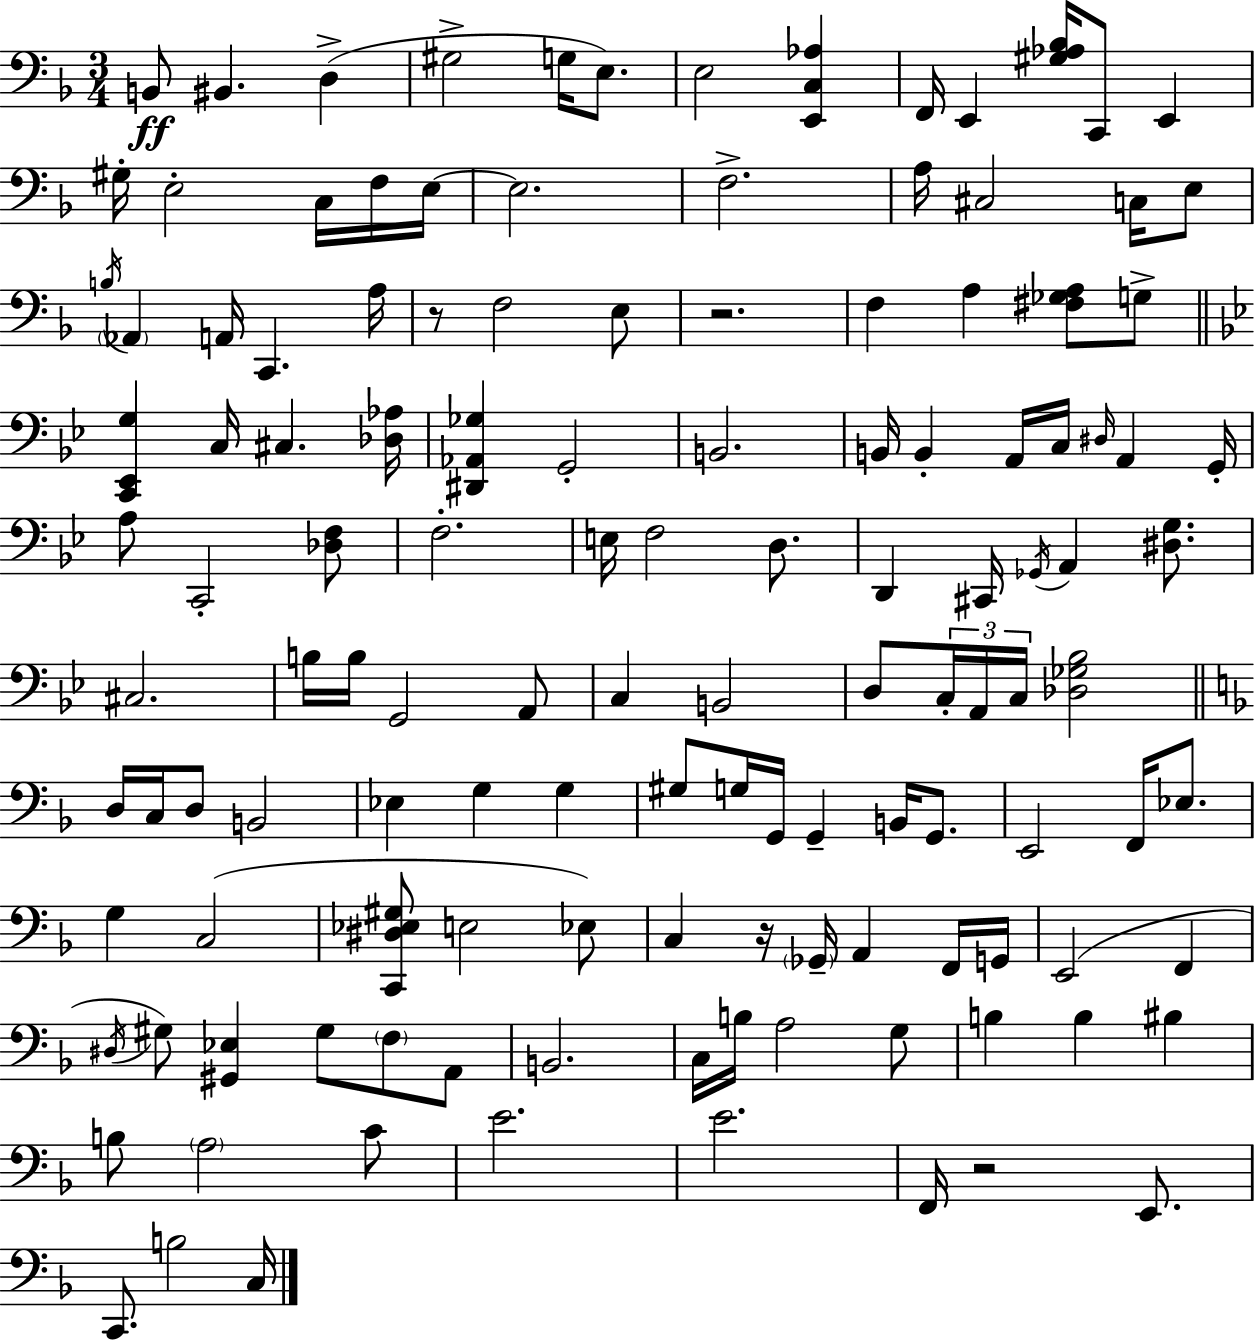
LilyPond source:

{
  \clef bass
  \numericTimeSignature
  \time 3/4
  \key d \minor
  b,8\ff bis,4. d4->( | gis2-> g16 e8.) | e2 <e, c aes>4 | f,16 e,4 <gis aes bes>16 c,8 e,4 | \break gis16-. e2-. c16 f16 e16~ | e2. | f2.-> | a16 cis2 c16 e8 | \break \acciaccatura { b16 } \parenthesize aes,4 a,16 c,4. a16 | r8 f2 e8 | r2. | f4 a4 <fis ges a>8 g8-> | \break \bar "||" \break \key bes \major <c, ees, g>4 c16 cis4. <des aes>16 | <dis, aes, ges>4 g,2-. | b,2. | b,16 b,4-. a,16 c16 \grace { dis16 } a,4 g,16-. | \break a8 c,2-. <des f>8 | f2.-. | e16 f2 d8. | d,4 cis,16 \acciaccatura { ges,16 } a,4 <dis g>8. | \break cis2. | b16 b16 g,2 a,8 | c4 b,2 | d8 \tuplet 3/2 { c16-. a,16 c16 } <des ges bes>2 | \break \bar "||" \break \key d \minor d16 c16 d8 b,2 | ees4 g4 g4 | gis8 g16 g,16 g,4-- b,16 g,8. | e,2 f,16 ees8. | \break g4 c2( | <c, dis ees gis>8 e2 ees8) | c4 r16 \parenthesize ges,16-- a,4 f,16 g,16 | e,2( f,4 | \break \acciaccatura { dis16 }) gis8 <gis, ees>4 gis8 \parenthesize f8 a,8 | b,2. | c16 b16 a2 g8 | b4 b4 bis4 | \break b8 \parenthesize a2 c'8 | e'2. | e'2. | f,16 r2 e,8. | \break c,8. b2 c16 | \bar "|."
}